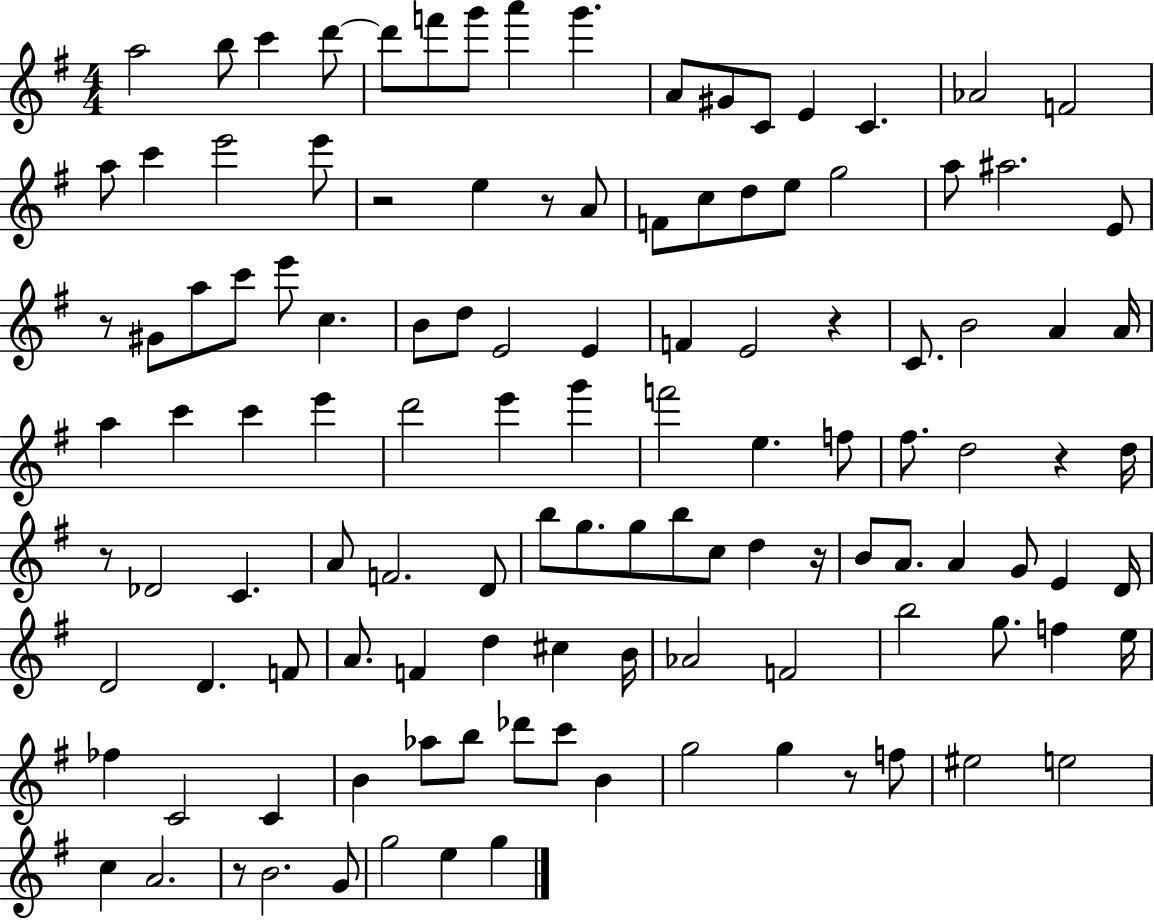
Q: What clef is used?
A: treble